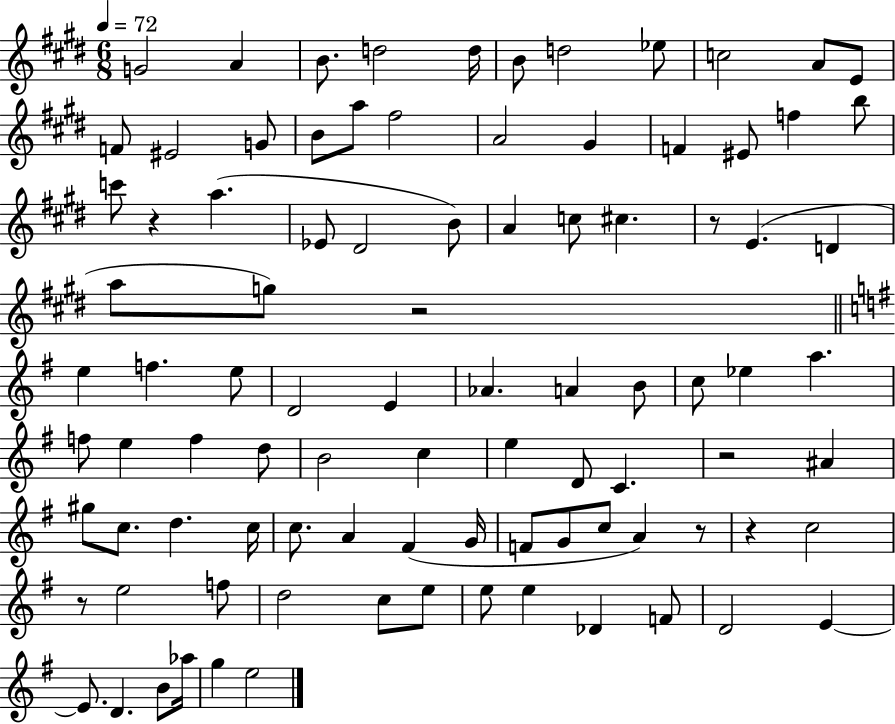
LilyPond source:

{
  \clef treble
  \numericTimeSignature
  \time 6/8
  \key e \major
  \tempo 4 = 72
  g'2 a'4 | b'8. d''2 d''16 | b'8 d''2 ees''8 | c''2 a'8 e'8 | \break f'8 eis'2 g'8 | b'8 a''8 fis''2 | a'2 gis'4 | f'4 eis'8 f''4 b''8 | \break c'''8 r4 a''4.( | ees'8 dis'2 b'8) | a'4 c''8 cis''4. | r8 e'4.( d'4 | \break a''8 g''8) r2 | \bar "||" \break \key e \minor e''4 f''4. e''8 | d'2 e'4 | aes'4. a'4 b'8 | c''8 ees''4 a''4. | \break f''8 e''4 f''4 d''8 | b'2 c''4 | e''4 d'8 c'4. | r2 ais'4 | \break gis''8 c''8. d''4. c''16 | c''8. a'4 fis'4( g'16 | f'8 g'8 c''8 a'4) r8 | r4 c''2 | \break r8 e''2 f''8 | d''2 c''8 e''8 | e''8 e''4 des'4 f'8 | d'2 e'4~ | \break e'8. d'4. b'8 aes''16 | g''4 e''2 | \bar "|."
}